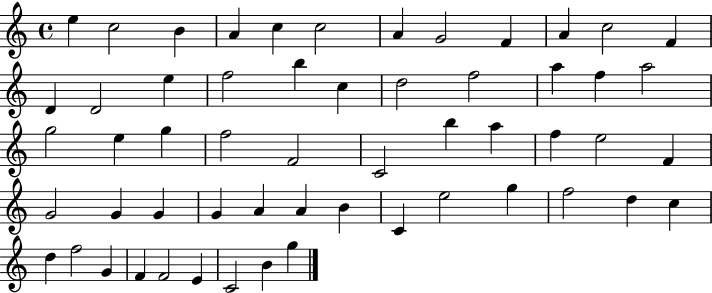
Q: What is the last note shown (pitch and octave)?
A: G5